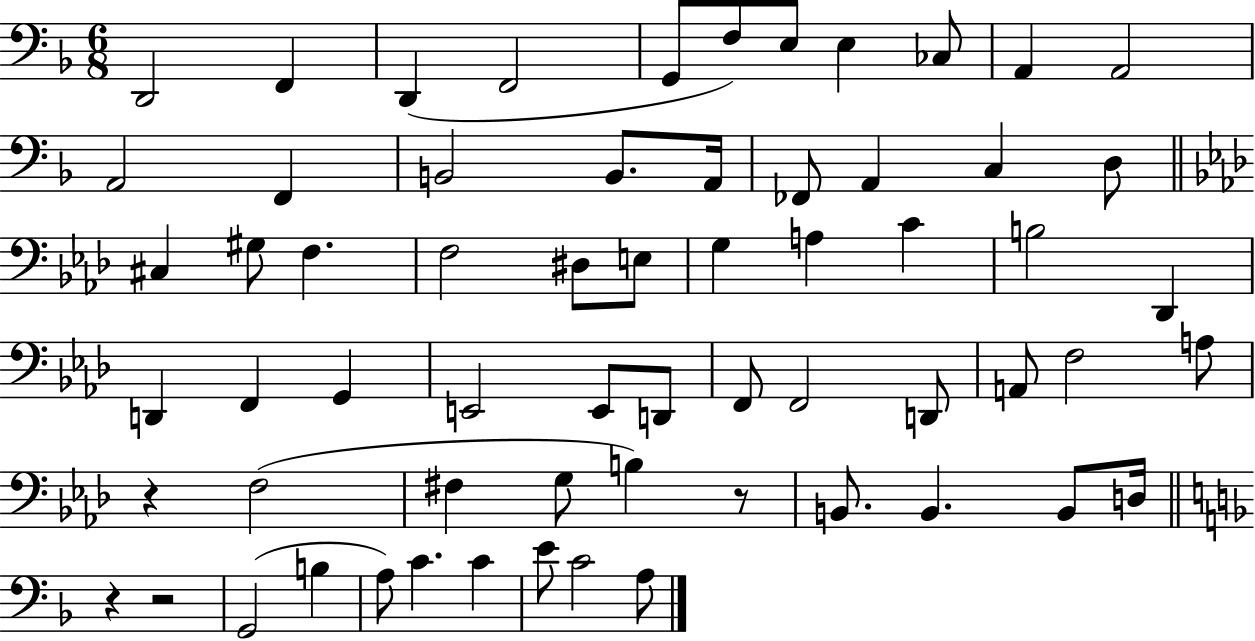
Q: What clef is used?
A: bass